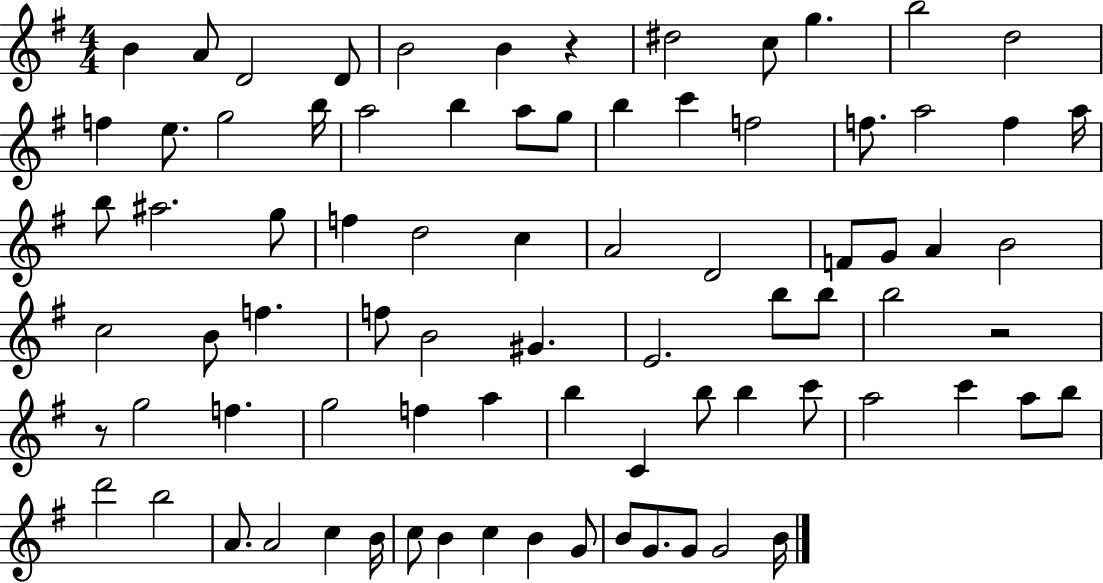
B4/q A4/e D4/h D4/e B4/h B4/q R/q D#5/h C5/e G5/q. B5/h D5/h F5/q E5/e. G5/h B5/s A5/h B5/q A5/e G5/e B5/q C6/q F5/h F5/e. A5/h F5/q A5/s B5/e A#5/h. G5/e F5/q D5/h C5/q A4/h D4/h F4/e G4/e A4/q B4/h C5/h B4/e F5/q. F5/e B4/h G#4/q. E4/h. B5/e B5/e B5/h R/h R/e G5/h F5/q. G5/h F5/q A5/q B5/q C4/q B5/e B5/q C6/e A5/h C6/q A5/e B5/e D6/h B5/h A4/e. A4/h C5/q B4/s C5/e B4/q C5/q B4/q G4/e B4/e G4/e. G4/e G4/h B4/s